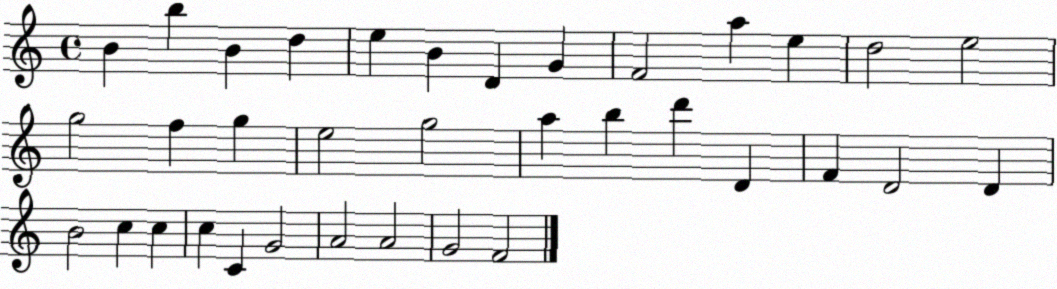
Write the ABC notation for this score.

X:1
T:
M:C
L:1/8
K:C
B2 b2 B2 d2 | e2 B2 D2 G2 | F4 a2 e2 | d4 e4 |
g4 f2 g2 | e4 g4 | a2 b2 d'2 D2 | F2 D4 D2 |
B4 c2 c2 | c2 C2 G4 | A4 A4 | G4 F4 |]